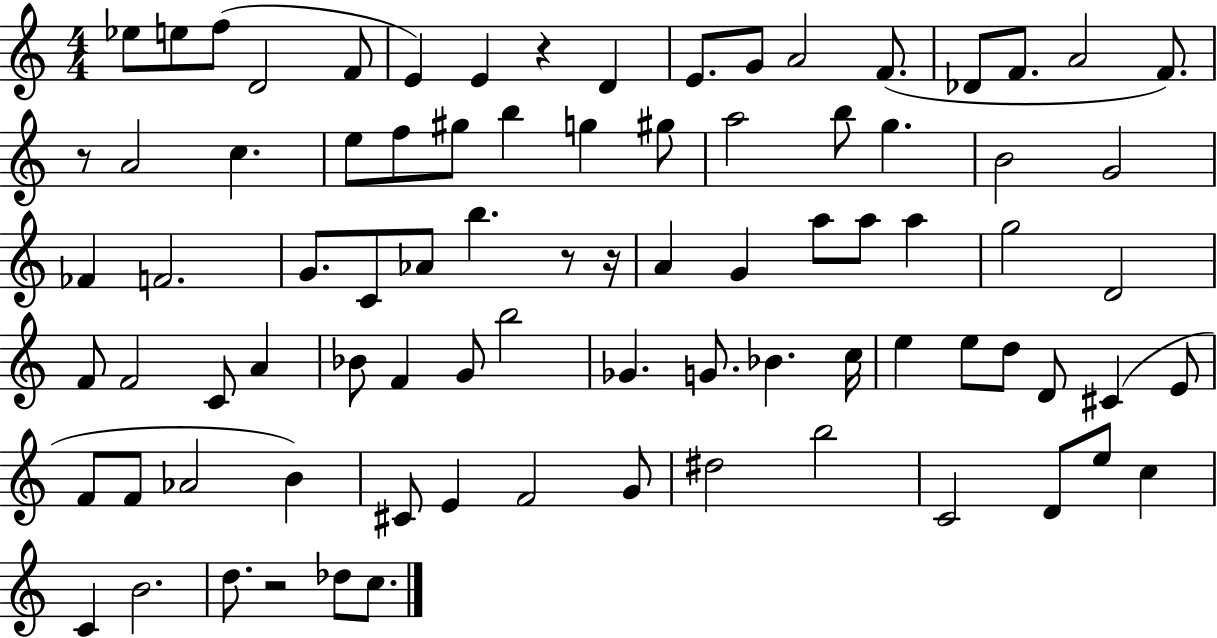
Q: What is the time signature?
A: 4/4